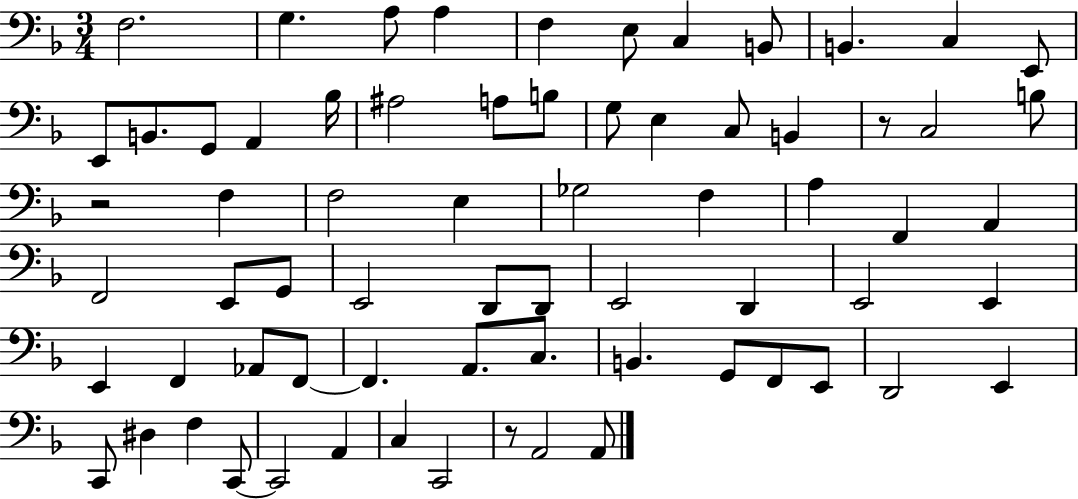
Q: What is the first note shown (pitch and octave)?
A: F3